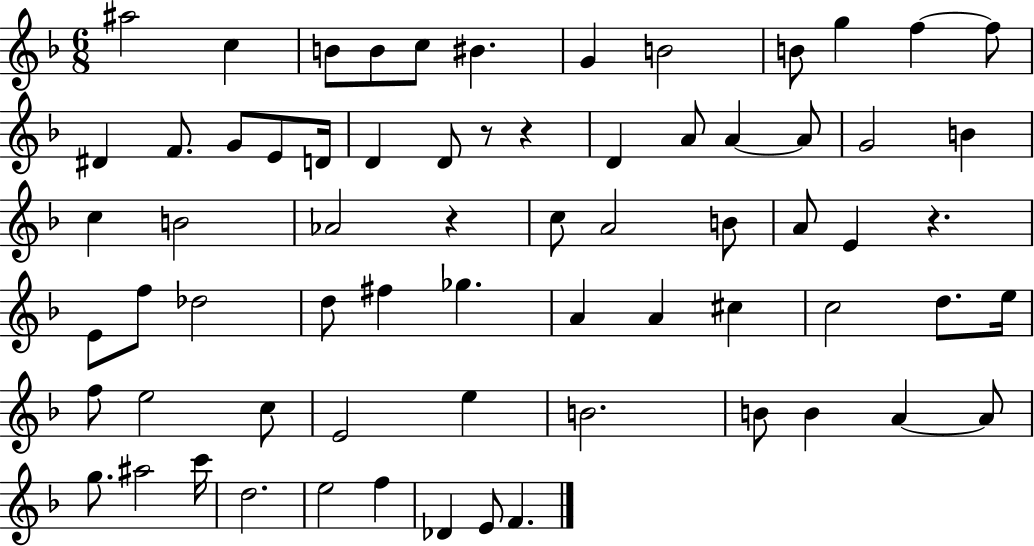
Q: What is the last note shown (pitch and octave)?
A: F4